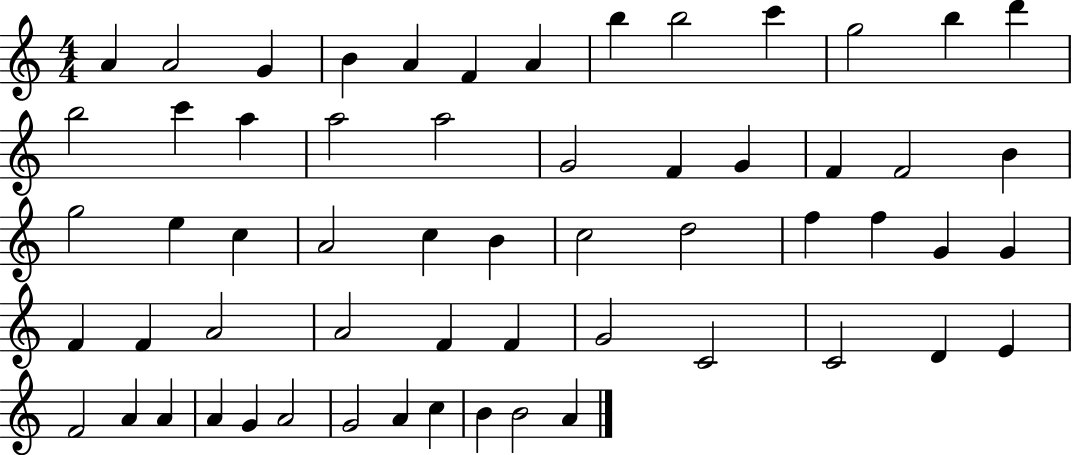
X:1
T:
M:4/4
L:1/8
K:C
A2 A4 G2 | B2 A2 F2 A2 | b2 b4 c'2 | g4 b2 d'2 |
b4 c'2 a2 | a4 a4 | G4 F2 G2 | F2 F4 B2 |
g4 e2 c2 | A4 c2 B2 | c4 d4 | f2 f2 G2 G2 |
F2 F2 A4 | A4 F2 F2 | G4 C4 | C4 D2 E2 |
F4 A2 A2 | A2 G2 A4 | G4 A2 c2 | B2 B4 A2 |]